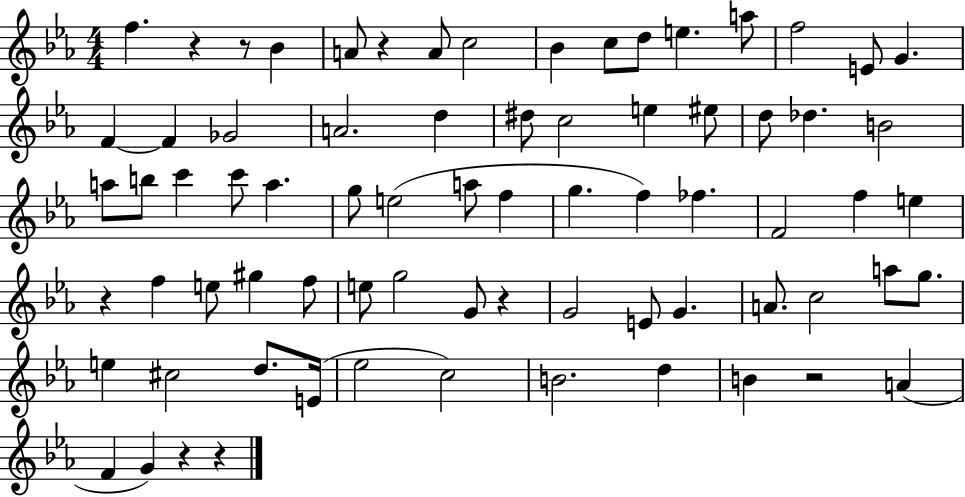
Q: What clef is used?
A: treble